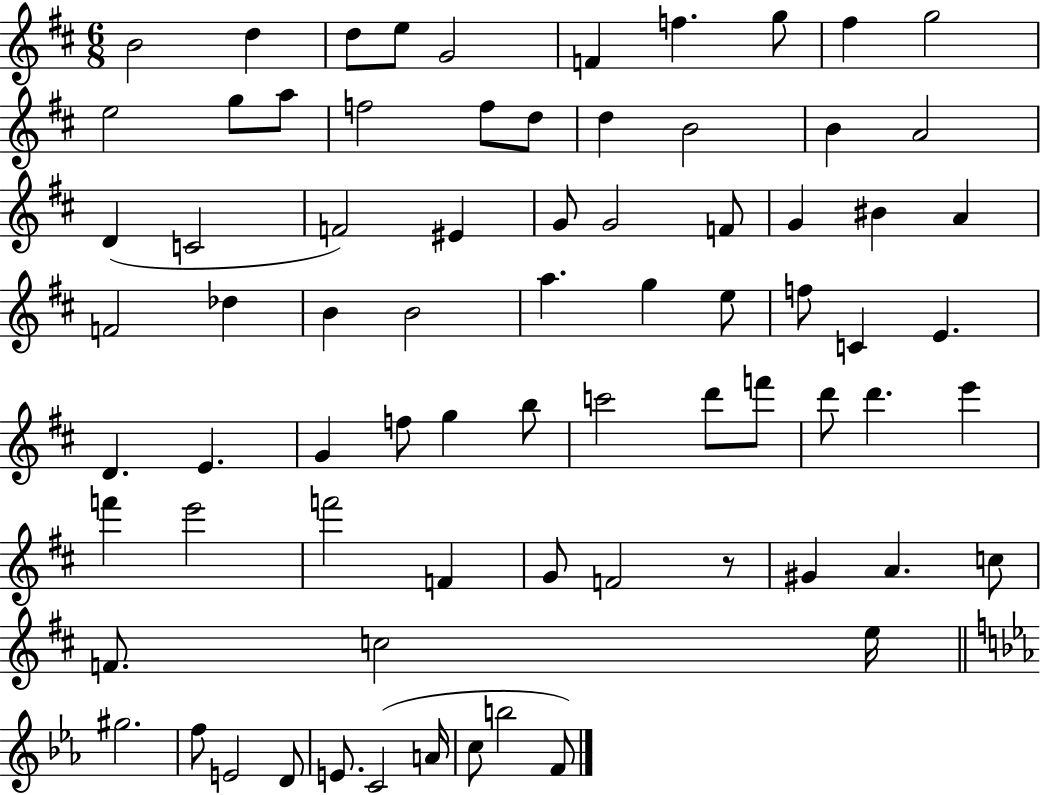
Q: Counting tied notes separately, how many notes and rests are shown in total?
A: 75